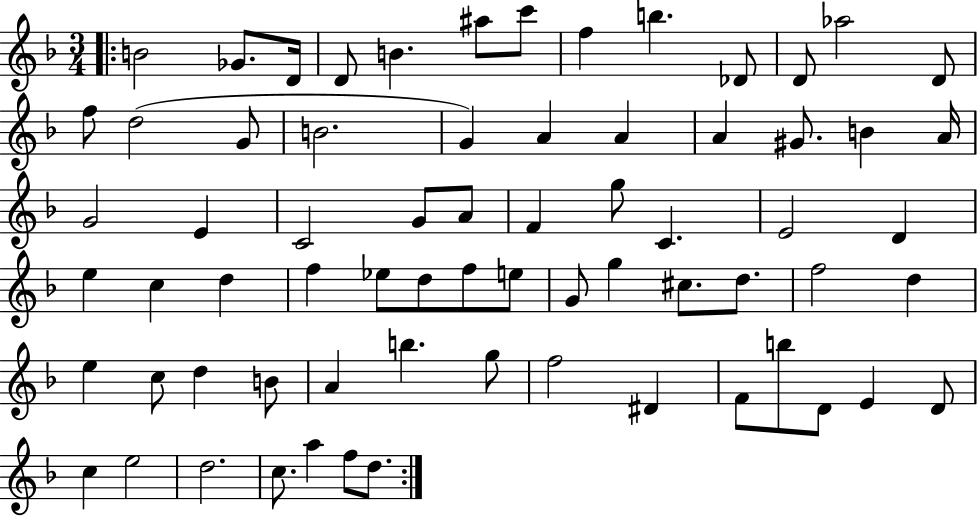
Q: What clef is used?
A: treble